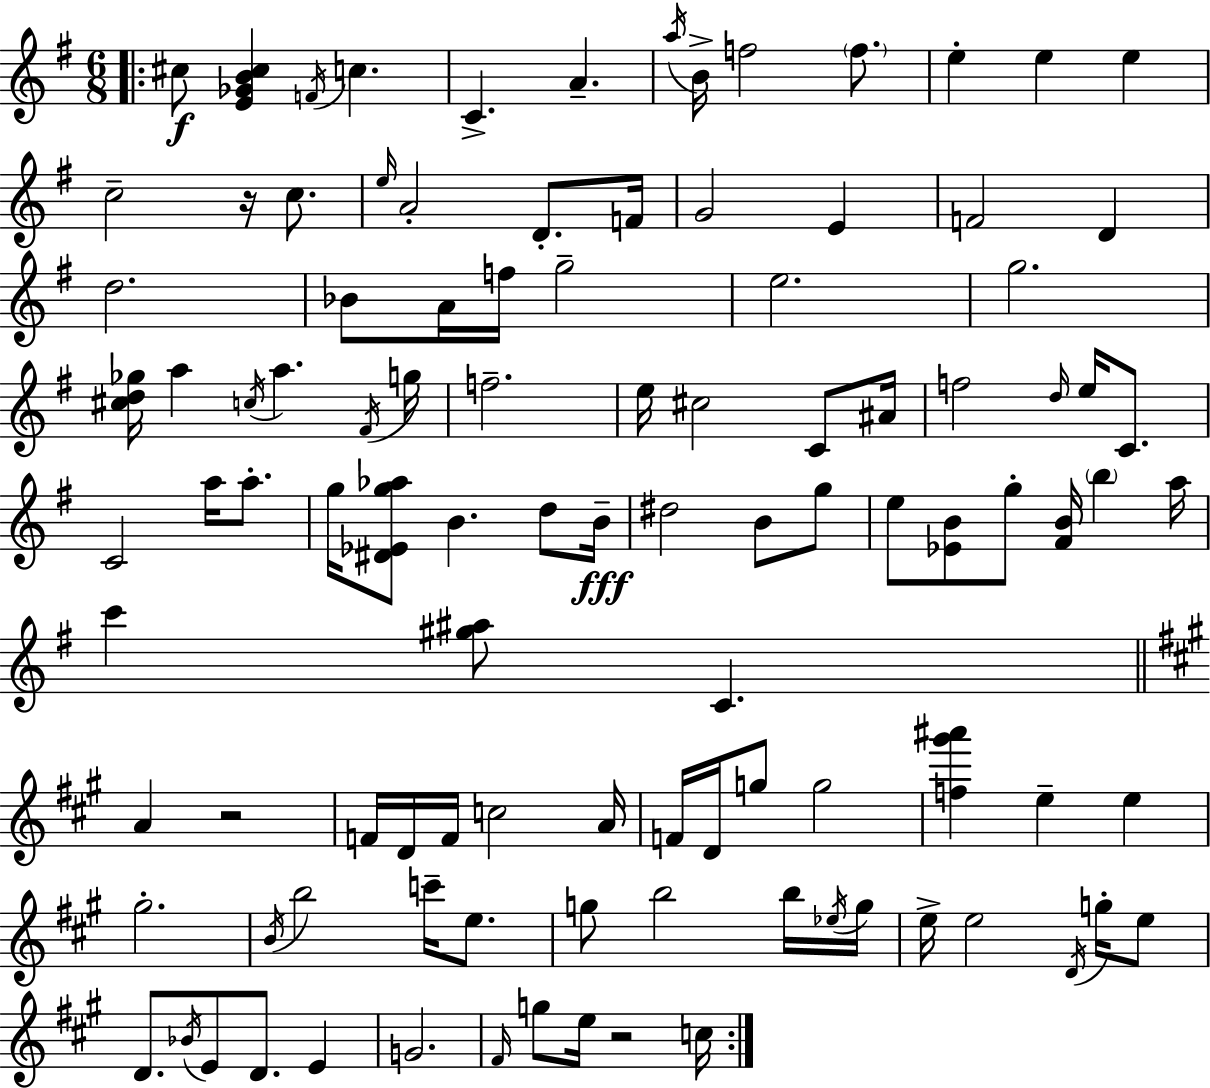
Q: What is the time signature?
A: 6/8